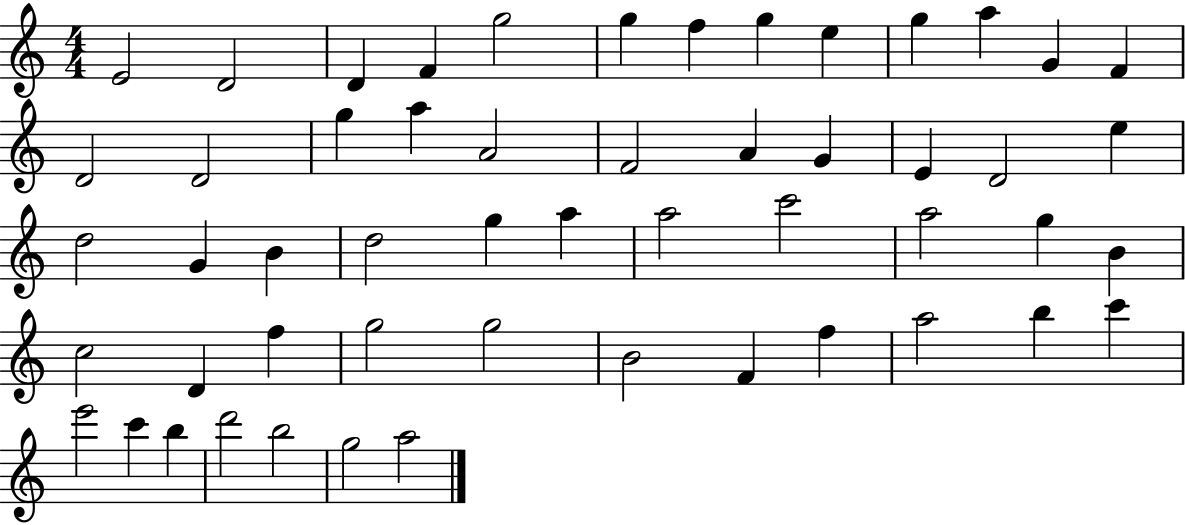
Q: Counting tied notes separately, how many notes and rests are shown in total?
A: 53